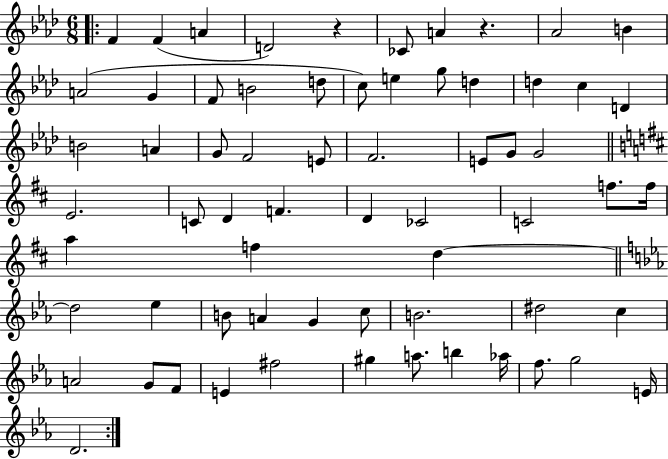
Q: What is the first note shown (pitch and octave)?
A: F4